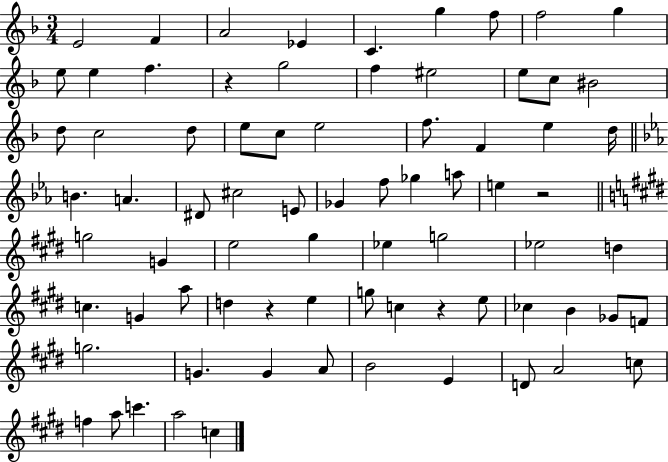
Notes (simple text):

E4/h F4/q A4/h Eb4/q C4/q. G5/q F5/e F5/h G5/q E5/e E5/q F5/q. R/q G5/h F5/q E#5/h E5/e C5/e B#4/h D5/e C5/h D5/e E5/e C5/e E5/h F5/e. F4/q E5/q D5/s B4/q. A4/q. D#4/e C#5/h E4/e Gb4/q F5/e Gb5/q A5/e E5/q R/h G5/h G4/q E5/h G#5/q Eb5/q G5/h Eb5/h D5/q C5/q. G4/q A5/e D5/q R/q E5/q G5/e C5/q R/q E5/e Cb5/q B4/q Gb4/e F4/e G5/h. G4/q. G4/q A4/e B4/h E4/q D4/e A4/h C5/e F5/q A5/e C6/q. A5/h C5/q